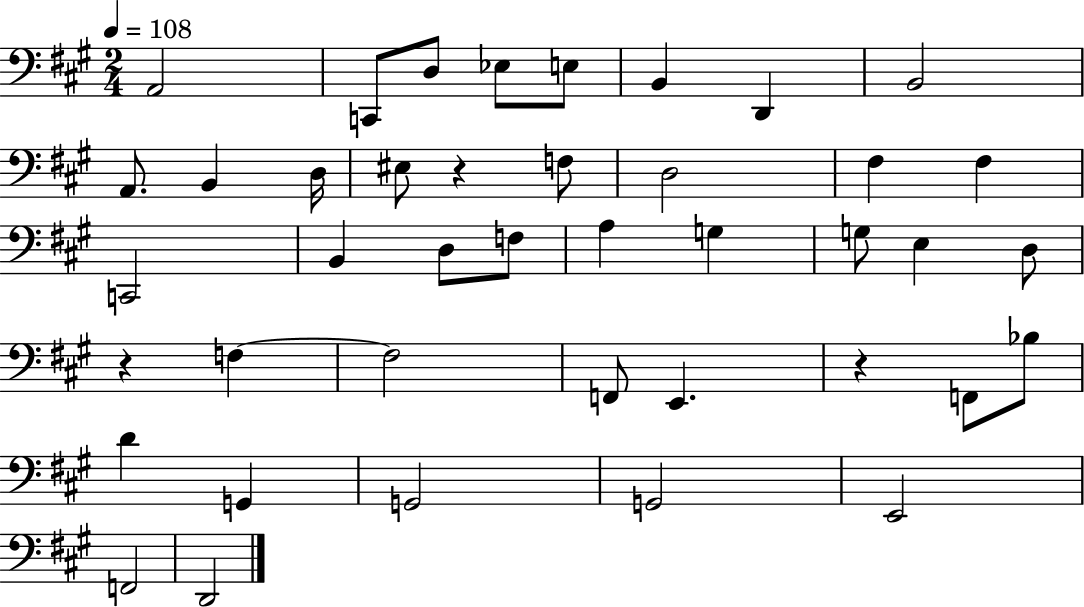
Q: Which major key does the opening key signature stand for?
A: A major